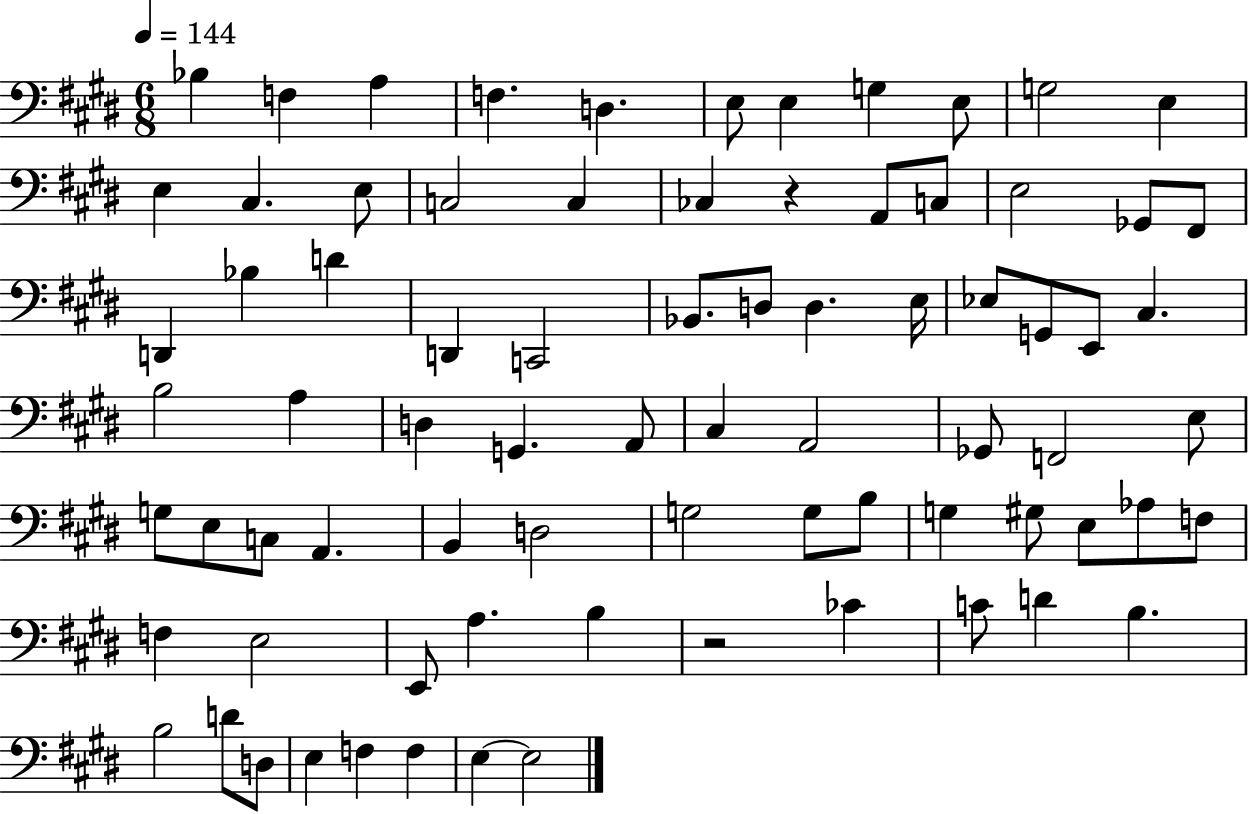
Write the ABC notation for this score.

X:1
T:
M:6/8
L:1/8
Q:1/4=144
K:E clef=bass
_B,2 =F,2 A,2 | =F,3 =D,3 | E, E,2 =G,2 E, | =G,4 E,2 |
E,2 C,3 E, | =C,4 =C,2 | _C,2 z2 A,, =C, | E,4 _G,, F,, |
=D,,2 _B,2 =D2 | =D,,2 =C,,4 | _B,,3/2 =D, =D,3 E,/2 | _E, =G,, =E,, C,3 |
B,4 A,2 | =D,2 =G,,3 A,, | C,2 A,,4 | _G,, =F,,4 E, |
=G, E, =C, A,,3 | B,,2 =D,4 | =G,4 =G, B, | =G,2 ^G, E, _A, =F, |
=F,2 E,4 | E,, A,3 B,2 | z4 _C2 | =C =D2 B,3 |
B,4 =D =D, | E,2 =F,2 =F,2 | E,2- E,4 |]